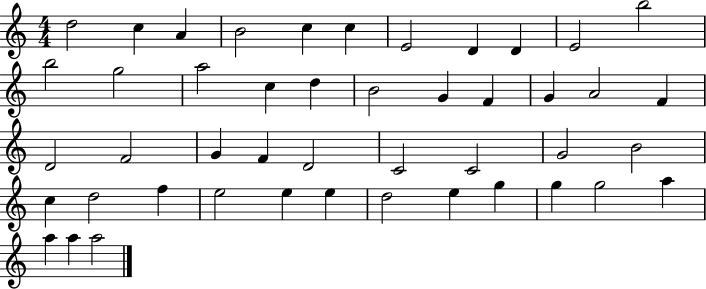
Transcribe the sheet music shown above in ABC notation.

X:1
T:
M:4/4
L:1/8
K:C
d4 c2 A2 | B4 c2 c2 | E4 D2 D2 | E4 b4 |
b4 g4 | a4 c2 d2 | B4 G2 F2 | G2 A4 F2 |
D4 F4 | G2 F2 D4 | C4 C4 | G4 B4 |
c2 d4 f2 | e4 e2 e2 | d4 e2 g2 | g2 g4 a2 |
a2 a2 a4 |]